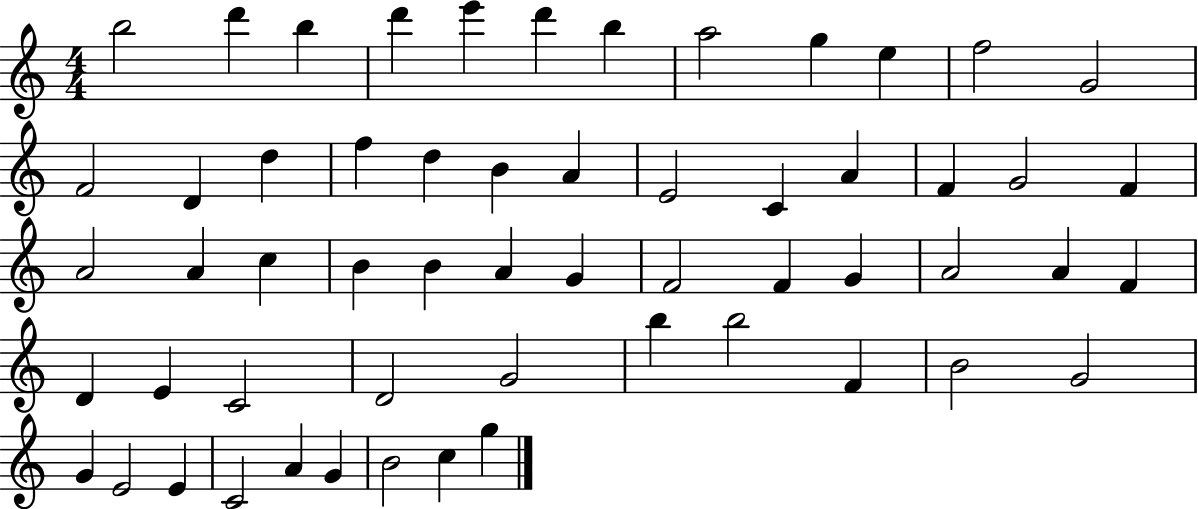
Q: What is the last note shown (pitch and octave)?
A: G5